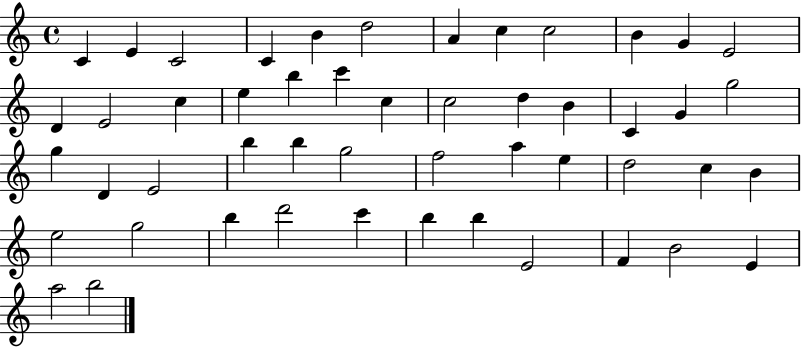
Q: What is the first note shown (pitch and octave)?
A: C4